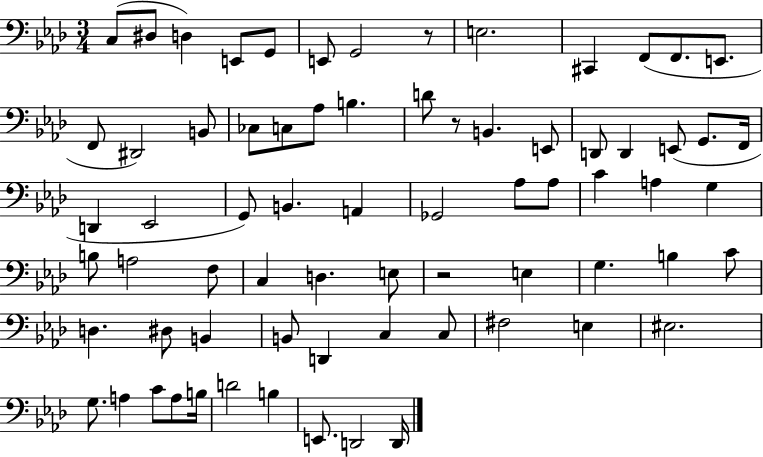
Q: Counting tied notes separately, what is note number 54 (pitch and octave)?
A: C3